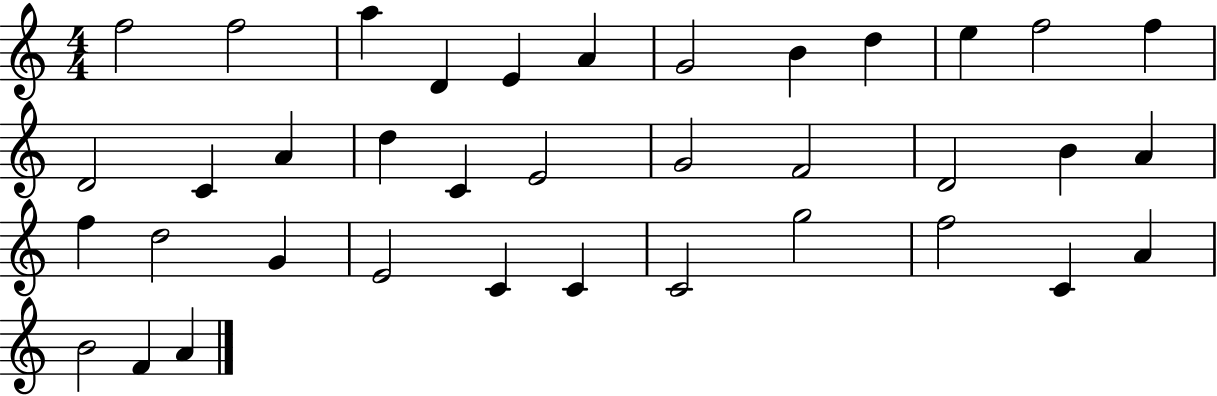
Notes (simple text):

F5/h F5/h A5/q D4/q E4/q A4/q G4/h B4/q D5/q E5/q F5/h F5/q D4/h C4/q A4/q D5/q C4/q E4/h G4/h F4/h D4/h B4/q A4/q F5/q D5/h G4/q E4/h C4/q C4/q C4/h G5/h F5/h C4/q A4/q B4/h F4/q A4/q